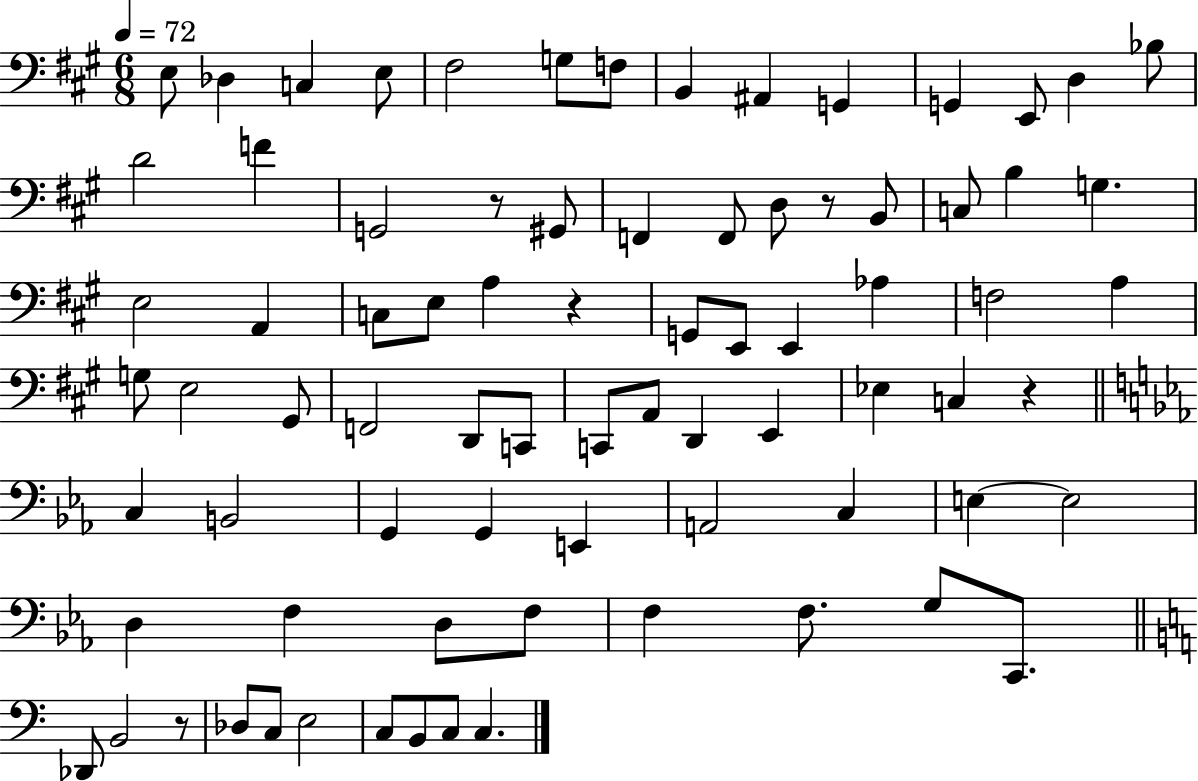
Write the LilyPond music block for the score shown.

{
  \clef bass
  \numericTimeSignature
  \time 6/8
  \key a \major
  \tempo 4 = 72
  e8 des4 c4 e8 | fis2 g8 f8 | b,4 ais,4 g,4 | g,4 e,8 d4 bes8 | \break d'2 f'4 | g,2 r8 gis,8 | f,4 f,8 d8 r8 b,8 | c8 b4 g4. | \break e2 a,4 | c8 e8 a4 r4 | g,8 e,8 e,4 aes4 | f2 a4 | \break g8 e2 gis,8 | f,2 d,8 c,8 | c,8 a,8 d,4 e,4 | ees4 c4 r4 | \break \bar "||" \break \key ees \major c4 b,2 | g,4 g,4 e,4 | a,2 c4 | e4~ e2 | \break d4 f4 d8 f8 | f4 f8. g8 c,8. | \bar "||" \break \key c \major des,8 b,2 r8 | des8 c8 e2 | c8 b,8 c8 c4. | \bar "|."
}